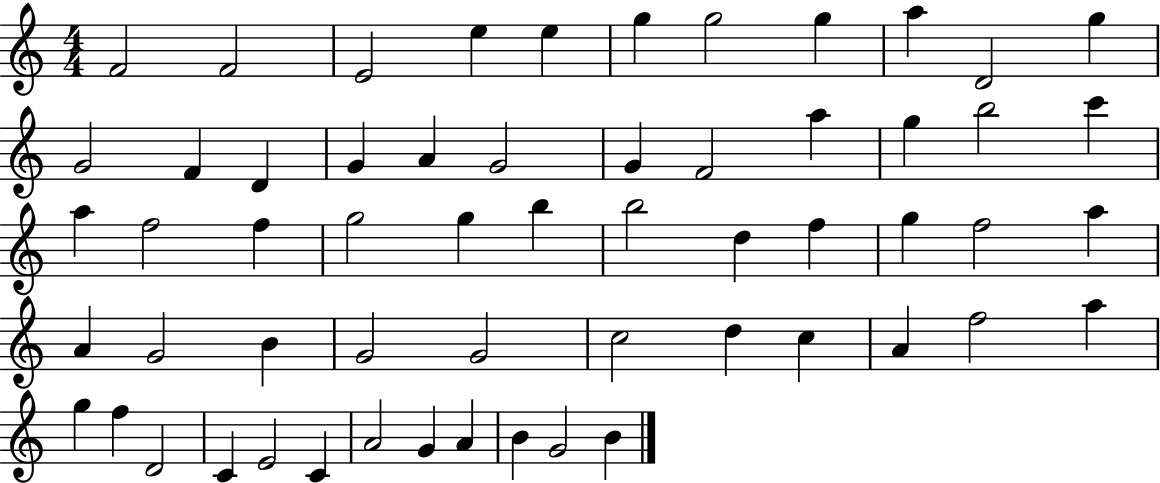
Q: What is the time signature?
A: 4/4